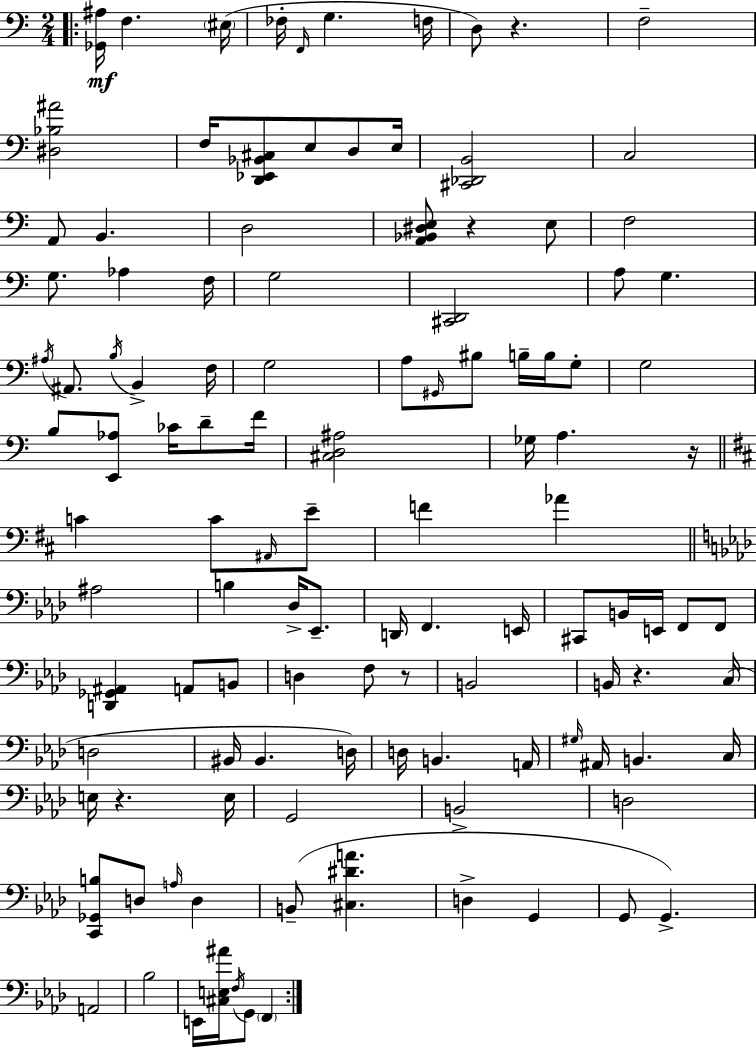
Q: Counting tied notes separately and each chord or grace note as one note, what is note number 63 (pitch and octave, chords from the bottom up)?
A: F2